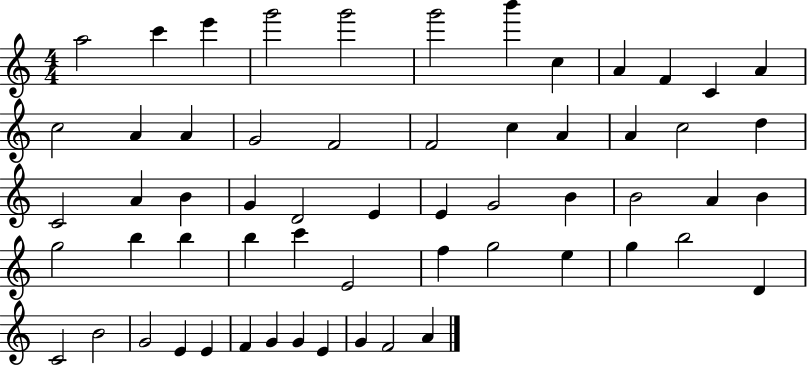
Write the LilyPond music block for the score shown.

{
  \clef treble
  \numericTimeSignature
  \time 4/4
  \key c \major
  a''2 c'''4 e'''4 | g'''2 g'''2 | g'''2 b'''4 c''4 | a'4 f'4 c'4 a'4 | \break c''2 a'4 a'4 | g'2 f'2 | f'2 c''4 a'4 | a'4 c''2 d''4 | \break c'2 a'4 b'4 | g'4 d'2 e'4 | e'4 g'2 b'4 | b'2 a'4 b'4 | \break g''2 b''4 b''4 | b''4 c'''4 e'2 | f''4 g''2 e''4 | g''4 b''2 d'4 | \break c'2 b'2 | g'2 e'4 e'4 | f'4 g'4 g'4 e'4 | g'4 f'2 a'4 | \break \bar "|."
}